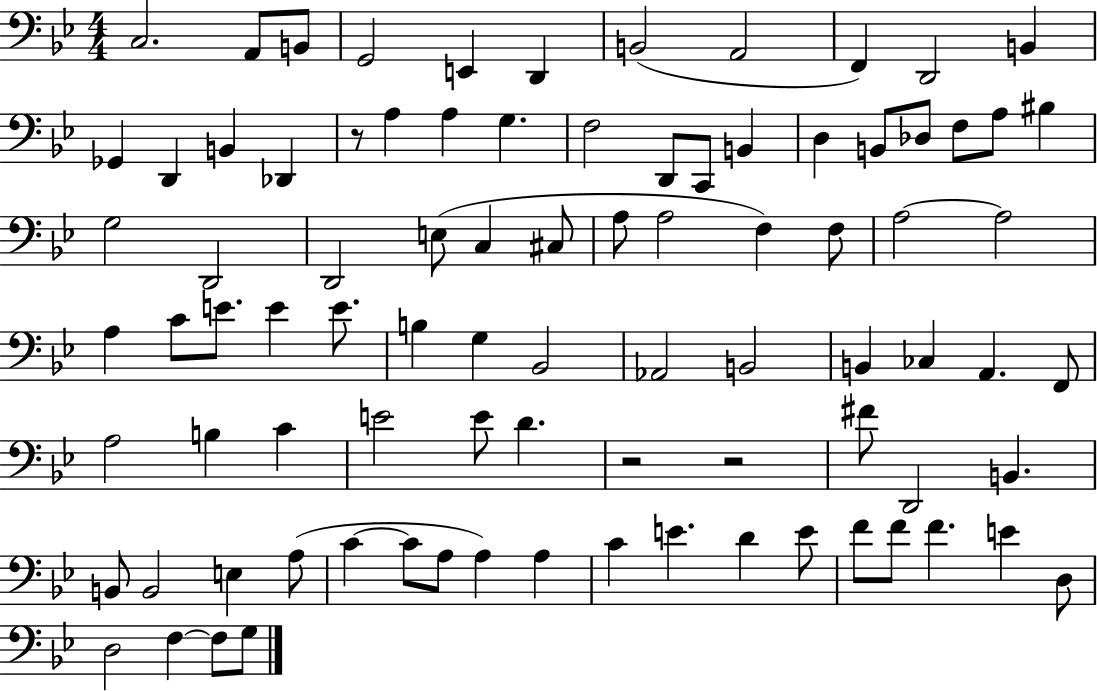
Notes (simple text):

C3/h. A2/e B2/e G2/h E2/q D2/q B2/h A2/h F2/q D2/h B2/q Gb2/q D2/q B2/q Db2/q R/e A3/q A3/q G3/q. F3/h D2/e C2/e B2/q D3/q B2/e Db3/e F3/e A3/e B#3/q G3/h D2/h D2/h E3/e C3/q C#3/e A3/e A3/h F3/q F3/e A3/h A3/h A3/q C4/e E4/e. E4/q E4/e. B3/q G3/q Bb2/h Ab2/h B2/h B2/q Cb3/q A2/q. F2/e A3/h B3/q C4/q E4/h E4/e D4/q. R/h R/h F#4/e D2/h B2/q. B2/e B2/h E3/q A3/e C4/q C4/e A3/e A3/q A3/q C4/q E4/q. D4/q E4/e F4/e F4/e F4/q. E4/q D3/e D3/h F3/q F3/e G3/e